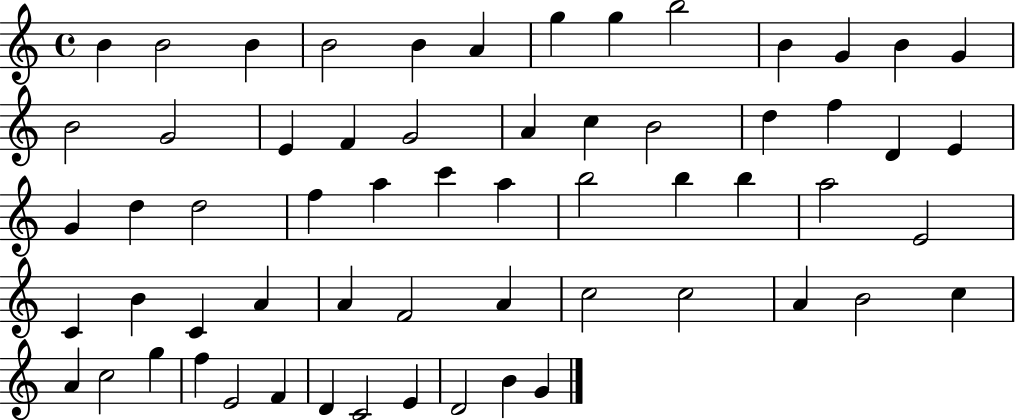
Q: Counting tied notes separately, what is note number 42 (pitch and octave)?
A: A4